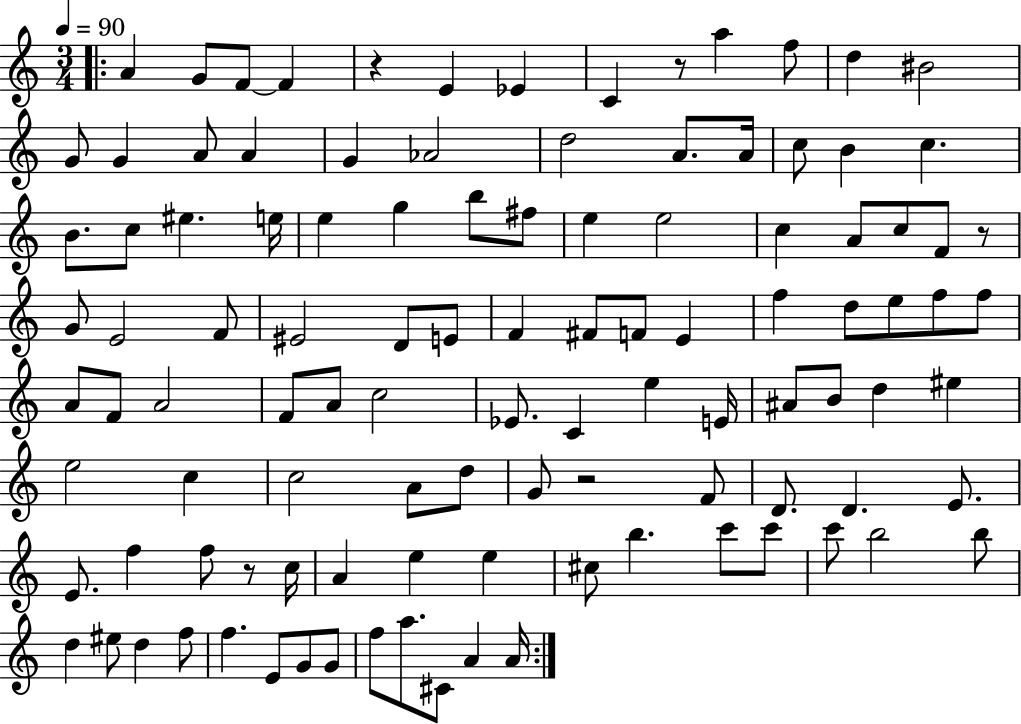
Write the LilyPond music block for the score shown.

{
  \clef treble
  \numericTimeSignature
  \time 3/4
  \key c \major
  \tempo 4 = 90
  \repeat volta 2 { \bar ".|:" a'4 g'8 f'8~ f'4 | r4 e'4 ees'4 | c'4 r8 a''4 f''8 | d''4 bis'2 | \break g'8 g'4 a'8 a'4 | g'4 aes'2 | d''2 a'8. a'16 | c''8 b'4 c''4. | \break b'8. c''8 eis''4. e''16 | e''4 g''4 b''8 fis''8 | e''4 e''2 | c''4 a'8 c''8 f'8 r8 | \break g'8 e'2 f'8 | eis'2 d'8 e'8 | f'4 fis'8 f'8 e'4 | f''4 d''8 e''8 f''8 f''8 | \break a'8 f'8 a'2 | f'8 a'8 c''2 | ees'8. c'4 e''4 e'16 | ais'8 b'8 d''4 eis''4 | \break e''2 c''4 | c''2 a'8 d''8 | g'8 r2 f'8 | d'8. d'4. e'8. | \break e'8. f''4 f''8 r8 c''16 | a'4 e''4 e''4 | cis''8 b''4. c'''8 c'''8 | c'''8 b''2 b''8 | \break d''4 eis''8 d''4 f''8 | f''4. e'8 g'8 g'8 | f''8 a''8. cis'8 a'4 a'16 | }
}